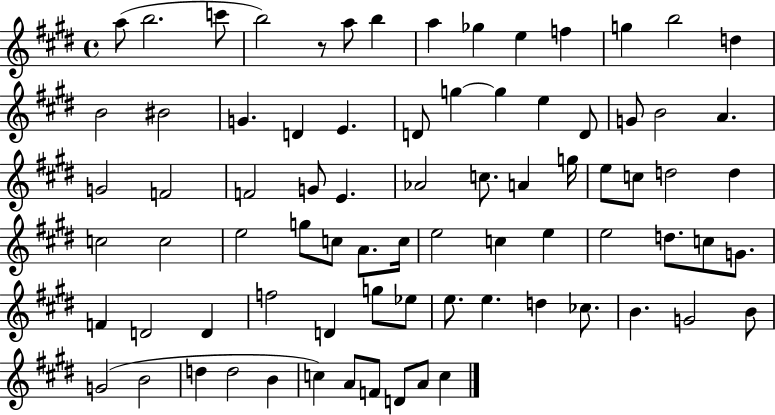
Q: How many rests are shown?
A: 1